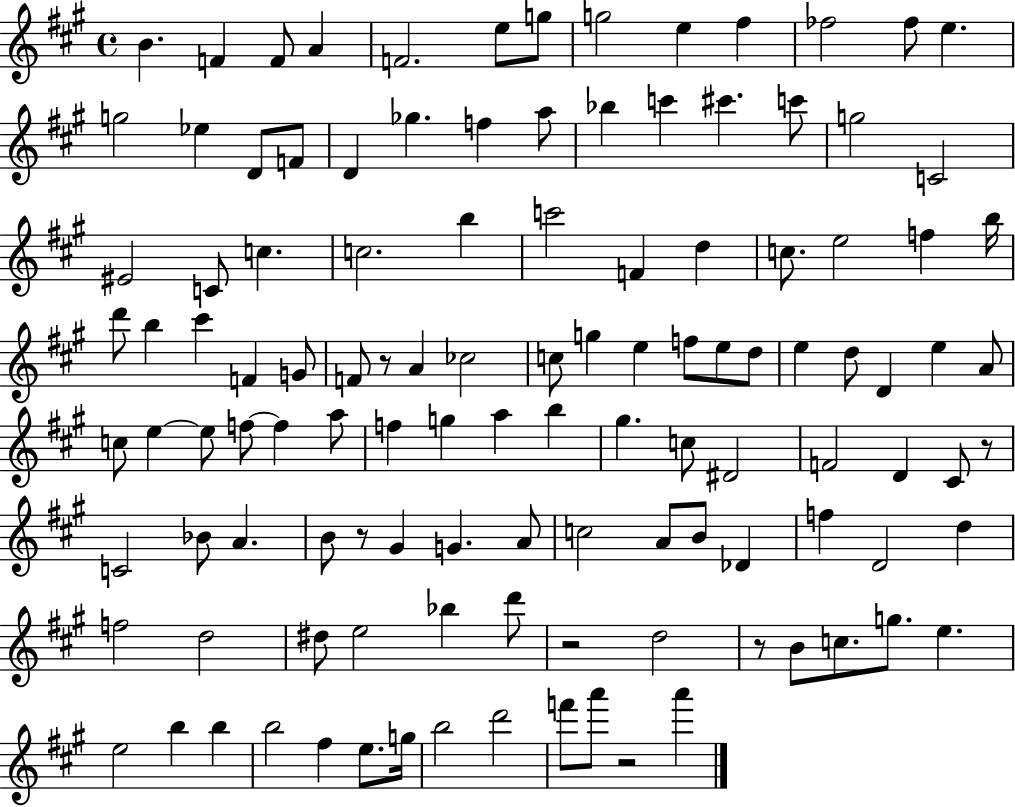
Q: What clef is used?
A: treble